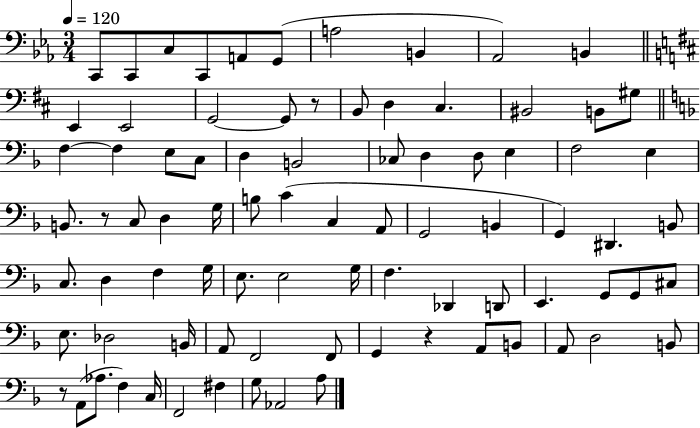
C2/e C2/e C3/e C2/e A2/e G2/e A3/h B2/q Ab2/h B2/q E2/q E2/h G2/h G2/e R/e B2/e D3/q C#3/q. B#2/h B2/e G#3/e F3/q F3/q E3/e C3/e D3/q B2/h Cb3/e D3/q D3/e E3/q F3/h E3/q B2/e. R/e C3/e D3/q G3/s B3/e C4/q C3/q A2/e G2/h B2/q G2/q D#2/q. B2/e C3/e. D3/q F3/q G3/s E3/e. E3/h G3/s F3/q. Db2/q D2/e E2/q. G2/e G2/e C#3/e E3/e. Db3/h B2/s A2/e F2/h F2/e G2/q R/q A2/e B2/e A2/e D3/h B2/e R/e A2/e Ab3/e. F3/q C3/s F2/h F#3/q G3/e Ab2/h A3/e